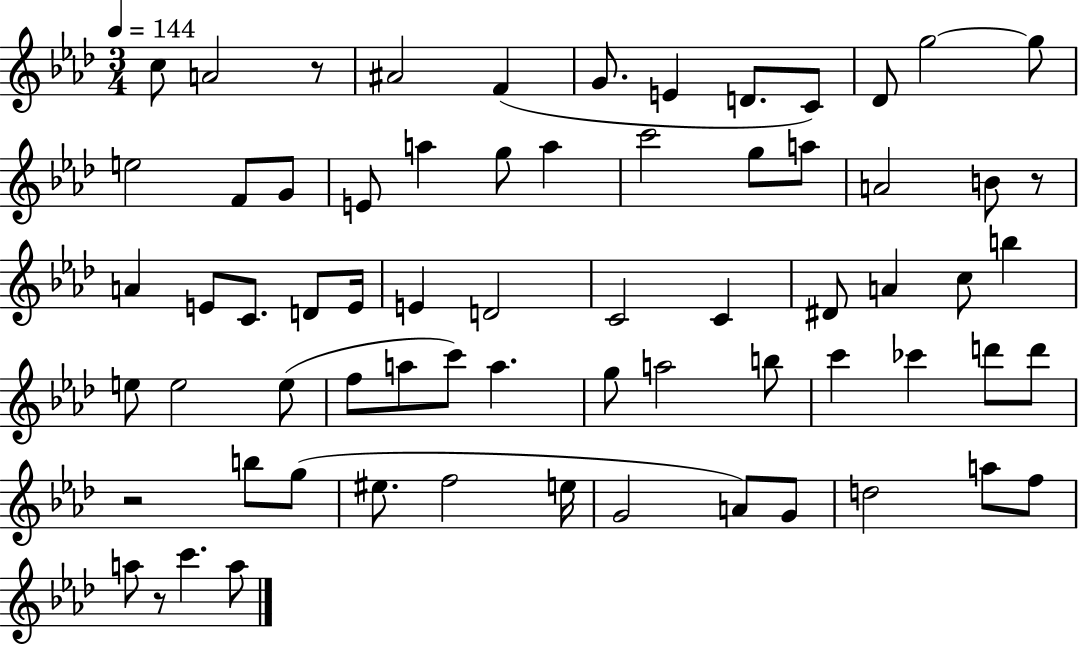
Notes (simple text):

C5/e A4/h R/e A#4/h F4/q G4/e. E4/q D4/e. C4/e Db4/e G5/h G5/e E5/h F4/e G4/e E4/e A5/q G5/e A5/q C6/h G5/e A5/e A4/h B4/e R/e A4/q E4/e C4/e. D4/e E4/s E4/q D4/h C4/h C4/q D#4/e A4/q C5/e B5/q E5/e E5/h E5/e F5/e A5/e C6/e A5/q. G5/e A5/h B5/e C6/q Cb6/q D6/e D6/e R/h B5/e G5/e E#5/e. F5/h E5/s G4/h A4/e G4/e D5/h A5/e F5/e A5/e R/e C6/q. A5/e